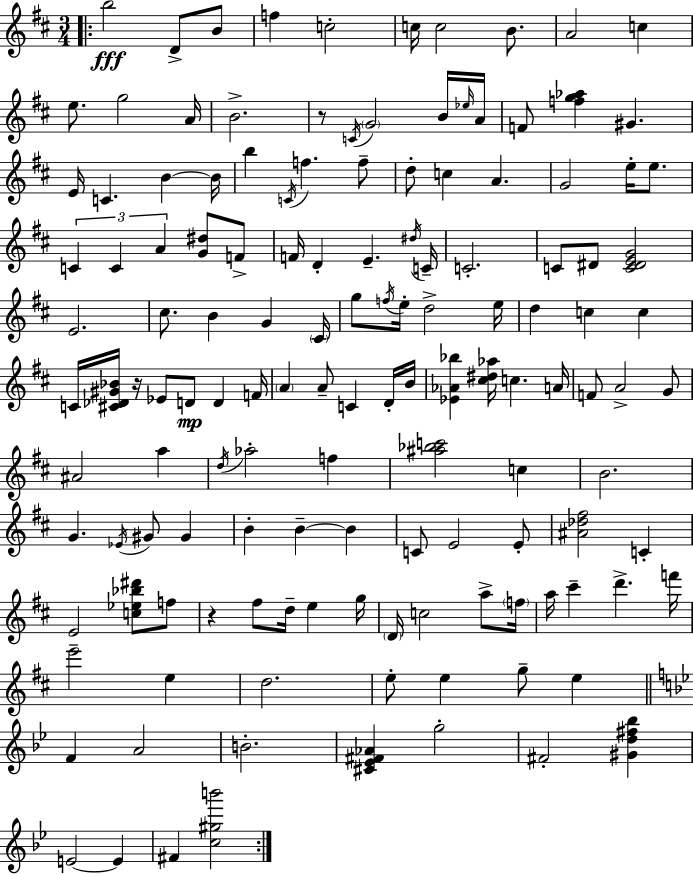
B5/h D4/e B4/e F5/q C5/h C5/s C5/h B4/e. A4/h C5/q E5/e. G5/h A4/s B4/h. R/e {C4/s} G4/h B4/s {Eb5/s} A4/s F4/e [F5,G5,Ab5]/q G#4/q. E4/s C4/q. B4/q B4/s B5/q {C4/s} F5/q. F5/e D5/e C5/q A4/q. G4/h E5/s E5/e. 3(C4/q C4/q A4/q) [G4,D#5]/e F4/e F4/s D4/q E4/q. {D#5/s} C4/s C4/h. C4/e D#4/e [C4,D#4,E4,G4]/h E4/h. C#5/e. B4/q G4/q C#4/s G5/e {F5/s} E5/s D5/h E5/s D5/q C5/q C5/q C4/s [C#4,Db4,G#4,Bb4]/s R/s Eb4/e D4/e D4/q F4/s A4/q A4/e C4/q D4/s B4/s [Eb4,Ab4,Bb5]/q [C#5,D#5,Ab5]/s C5/q. A4/s F4/e A4/h G4/e A#4/h A5/q {D5/s} Ab5/h F5/q [A#5,Bb5,C6]/h C5/q B4/h. G4/q. {Eb4/s} G#4/e G#4/q B4/q B4/q B4/q C4/e E4/h E4/e [A#4,Db5,F#5]/h C4/q E4/h [C5,Eb5,Bb5,D#6]/e F5/e R/q F#5/e D5/s E5/q G5/s D4/s C5/h A5/e F5/s A5/s C#6/q D6/q. F6/s E6/h E5/q D5/h. E5/e E5/q G5/e E5/q F4/q A4/h B4/h. [C#4,Eb4,F#4,Ab4]/q G5/h F#4/h [G#4,D5,F#5,Bb5]/q E4/h E4/q F#4/q [C5,G#5,B6]/h